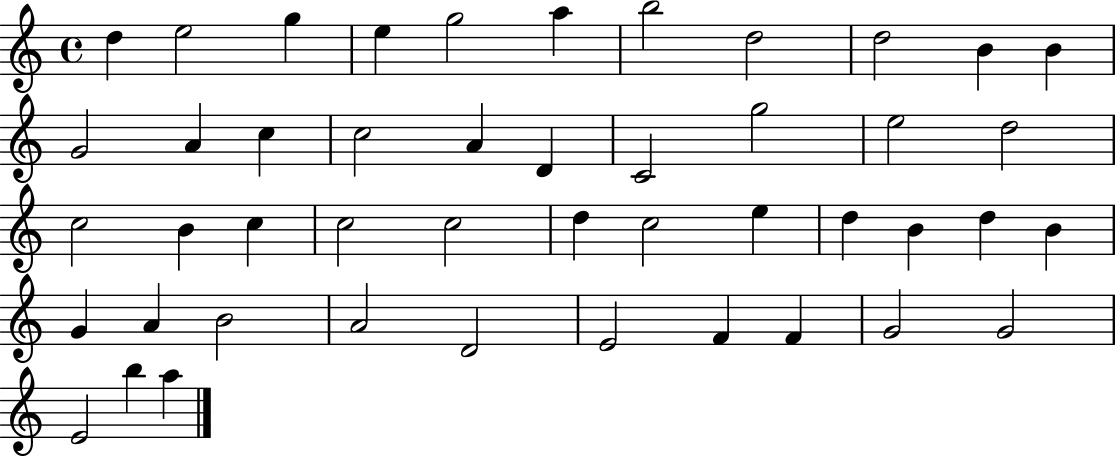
{
  \clef treble
  \time 4/4
  \defaultTimeSignature
  \key c \major
  d''4 e''2 g''4 | e''4 g''2 a''4 | b''2 d''2 | d''2 b'4 b'4 | \break g'2 a'4 c''4 | c''2 a'4 d'4 | c'2 g''2 | e''2 d''2 | \break c''2 b'4 c''4 | c''2 c''2 | d''4 c''2 e''4 | d''4 b'4 d''4 b'4 | \break g'4 a'4 b'2 | a'2 d'2 | e'2 f'4 f'4 | g'2 g'2 | \break e'2 b''4 a''4 | \bar "|."
}